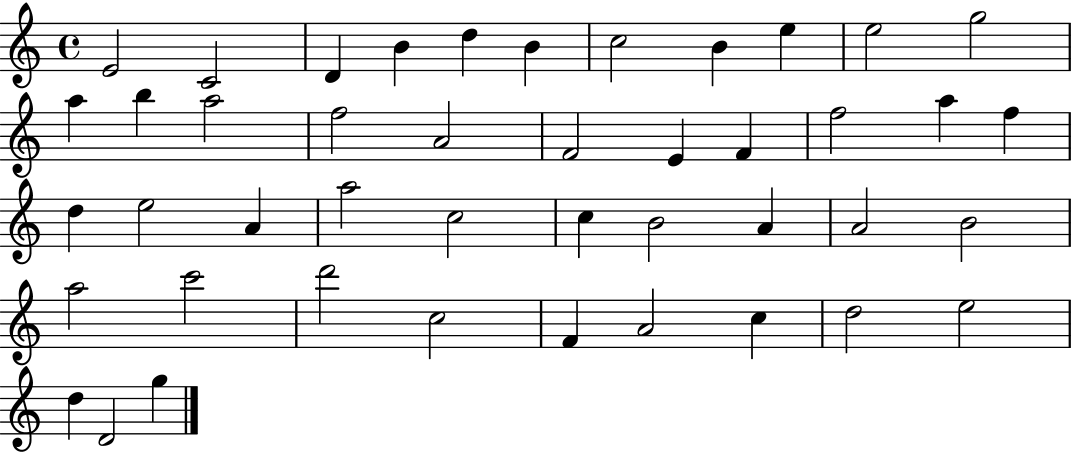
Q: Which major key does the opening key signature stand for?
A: C major